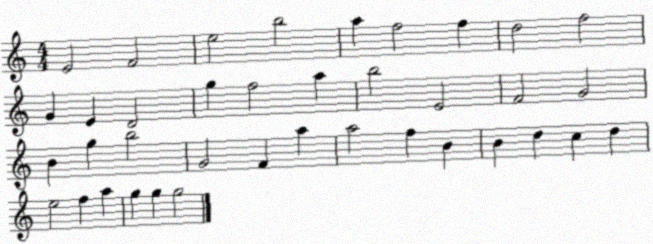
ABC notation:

X:1
T:
M:4/4
L:1/8
K:C
E4 F4 | e4 b4 | a2 f4 f2 | d4 f4 |
G2 E2 D4 | g2 f4 a2 | b4 E4 | F4 G4 |
B2 g2 b4 | G4 F2 a2 | a4 f2 B2 | B2 d2 c2 d2 |
e4 f2 a2 | g2 g2 g4 |]